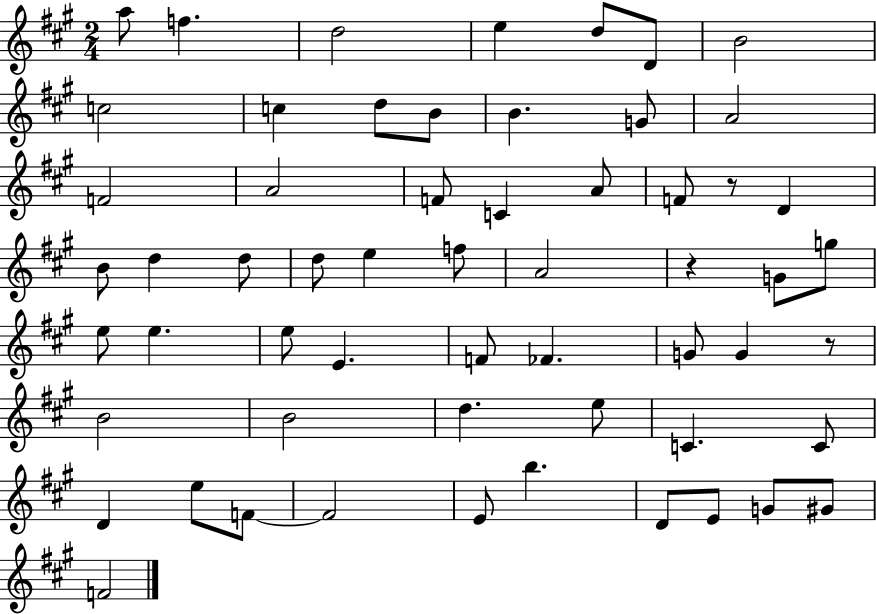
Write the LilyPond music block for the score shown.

{
  \clef treble
  \numericTimeSignature
  \time 2/4
  \key a \major
  a''8 f''4. | d''2 | e''4 d''8 d'8 | b'2 | \break c''2 | c''4 d''8 b'8 | b'4. g'8 | a'2 | \break f'2 | a'2 | f'8 c'4 a'8 | f'8 r8 d'4 | \break b'8 d''4 d''8 | d''8 e''4 f''8 | a'2 | r4 g'8 g''8 | \break e''8 e''4. | e''8 e'4. | f'8 fes'4. | g'8 g'4 r8 | \break b'2 | b'2 | d''4. e''8 | c'4. c'8 | \break d'4 e''8 f'8~ | f'2 | e'8 b''4. | d'8 e'8 g'8 gis'8 | \break f'2 | \bar "|."
}